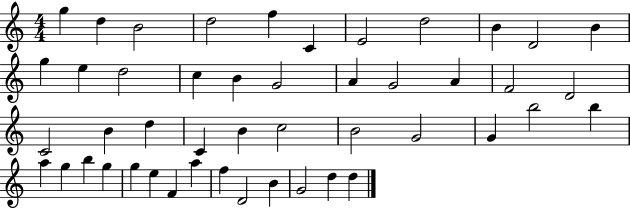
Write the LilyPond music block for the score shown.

{
  \clef treble
  \numericTimeSignature
  \time 4/4
  \key c \major
  g''4 d''4 b'2 | d''2 f''4 c'4 | e'2 d''2 | b'4 d'2 b'4 | \break g''4 e''4 d''2 | c''4 b'4 g'2 | a'4 g'2 a'4 | f'2 d'2 | \break c'2 b'4 d''4 | c'4 b'4 c''2 | b'2 g'2 | g'4 b''2 b''4 | \break a''4 g''4 b''4 g''4 | g''4 e''4 f'4 a''4 | f''4 d'2 b'4 | g'2 d''4 d''4 | \break \bar "|."
}